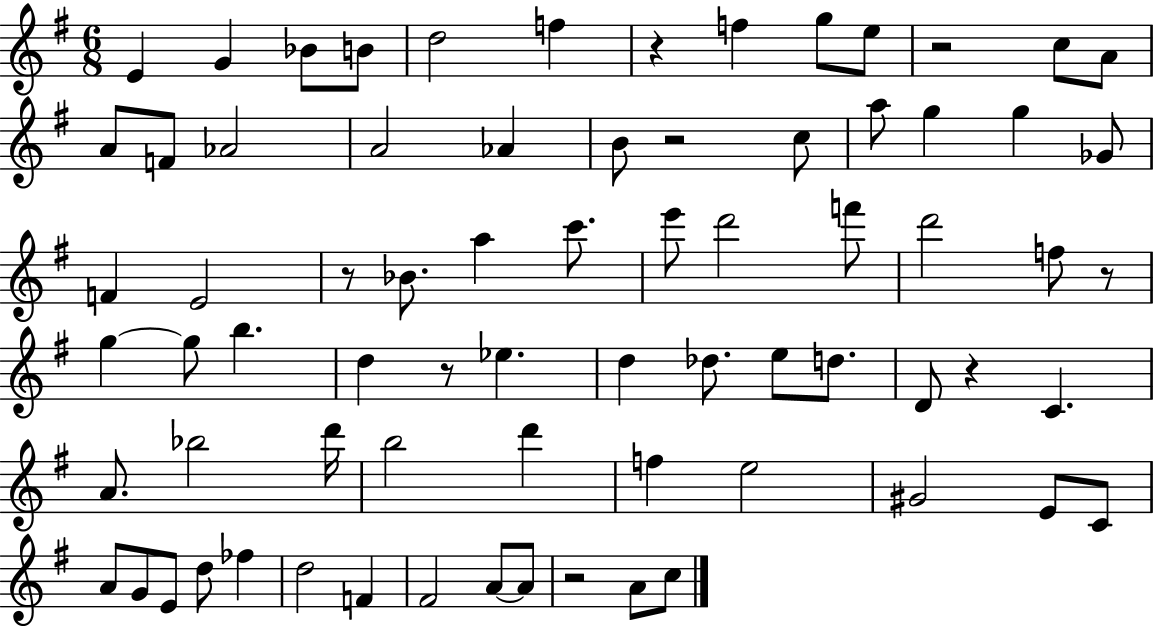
X:1
T:
M:6/8
L:1/8
K:G
E2 G2 _B =B | d4 =f2 | z2 =f2 g e | z4 c A |
A =F _A4 | A4 _A2 | B z4 c | a g2 g2 _G |
=F2 E4 | z _B3/2 a2 c'3/2 | e' d'4 =f' | d'4 =f z |
g2- g b3 | d2 z _e3 | d2 _d3/2 e =d3/2 | D z2 C3 |
A3/2 _b4 d'/2 | b4 d'2 | =f2 e4 | ^G4 E C |
A G E d _f2 | d4 =F2 | F4 A- A | z4 A c |]